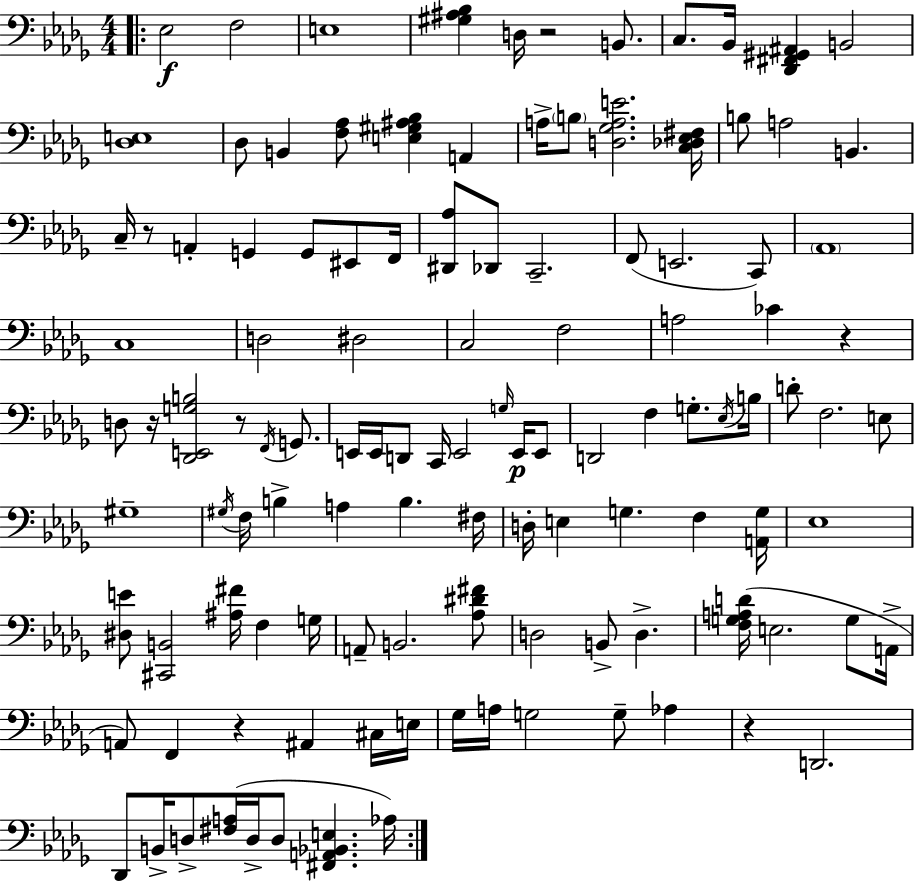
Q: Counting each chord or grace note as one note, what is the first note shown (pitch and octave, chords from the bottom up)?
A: Eb3